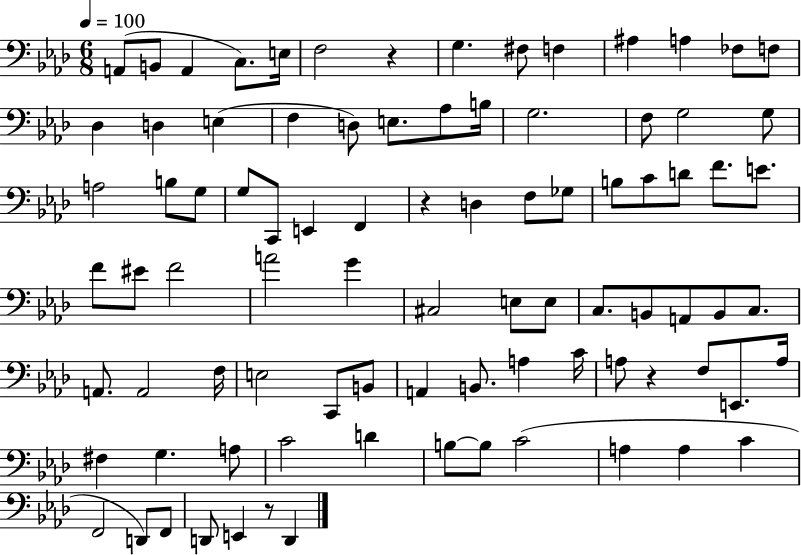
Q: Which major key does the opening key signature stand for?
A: Ab major